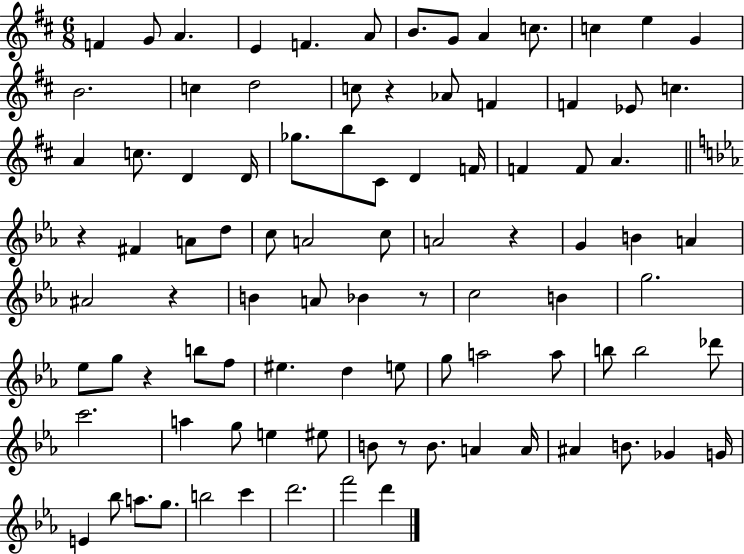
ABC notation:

X:1
T:
M:6/8
L:1/8
K:D
=F2 G A3 | E2 =F3 A | B3/2 G A2 =c3/2 | =c2 e2 G2 |
B6 | =c2 d4 | =c z2 _A =F2 | =F2 _E =c3 |
A2 =c3/2 D2 D/2 | _g3/2 b C D2 =F/2 | =F2 =F A3 ||
K:Eb
z2 ^F2 =A d | c =A4 c | =A4 z2 | G2 =B2 =A2 |
^A4 z2 | =B2 =A _B2 z | c4 =B2 | g6 |
e g z2 =b f | ^e3 d2 =e | g =a4 =a | =b =b4 _d' |
c'6 | =a2 g =e2 ^e | =B z =B3/2 =A2 =A/2 | ^A2 =B3/2 _G2 =G/2 |
=E2 b =a3/2 g3/2 | =b4 c'2 | d'6 | f'4 d'2 |]